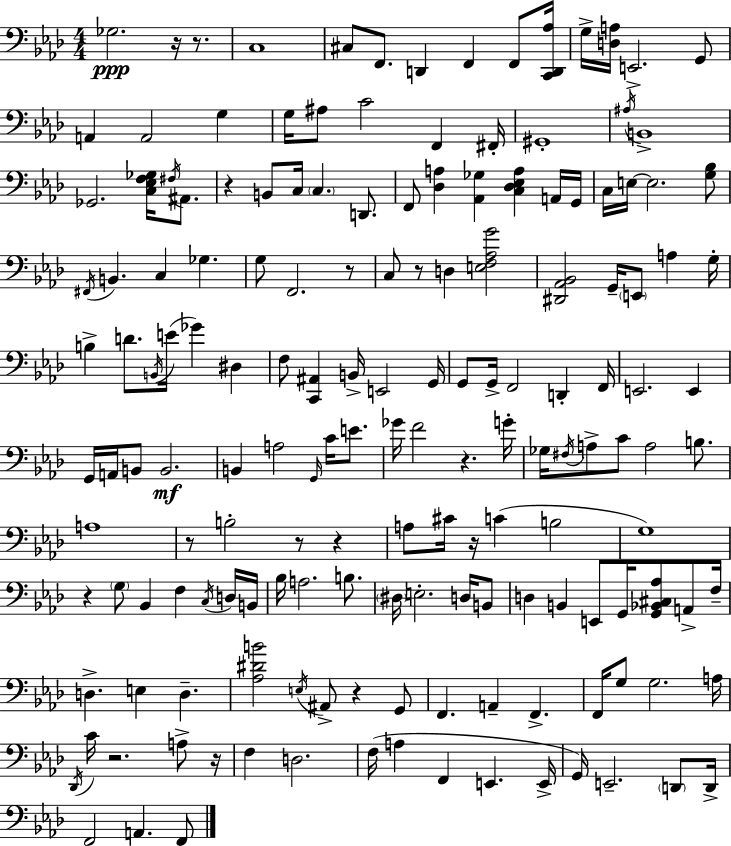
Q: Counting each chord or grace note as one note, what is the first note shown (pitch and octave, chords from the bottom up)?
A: Gb3